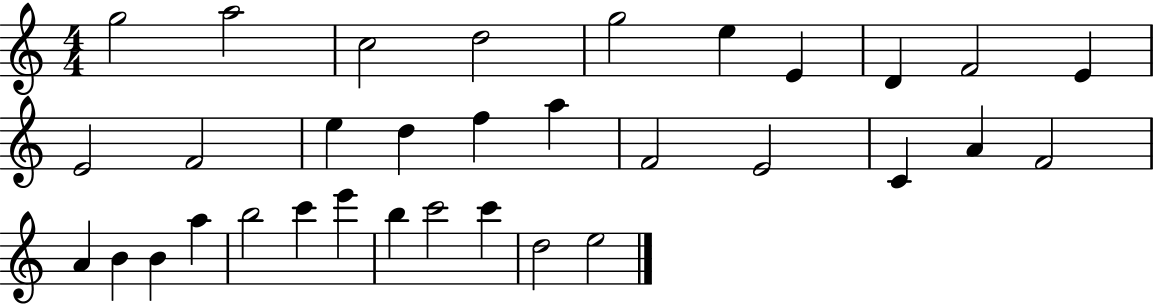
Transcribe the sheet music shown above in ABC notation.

X:1
T:
M:4/4
L:1/8
K:C
g4 a4 | c4 d4 | g4 e2 E2 | D2 F4 E2 |
E4 F4 | e2 d2 f2 a2 | F4 E4 | C2 A2 F4 |
A2 B2 B2 a2 | b4 c'2 e'2 | b2 c'4 c'2 | d4 e4 |]